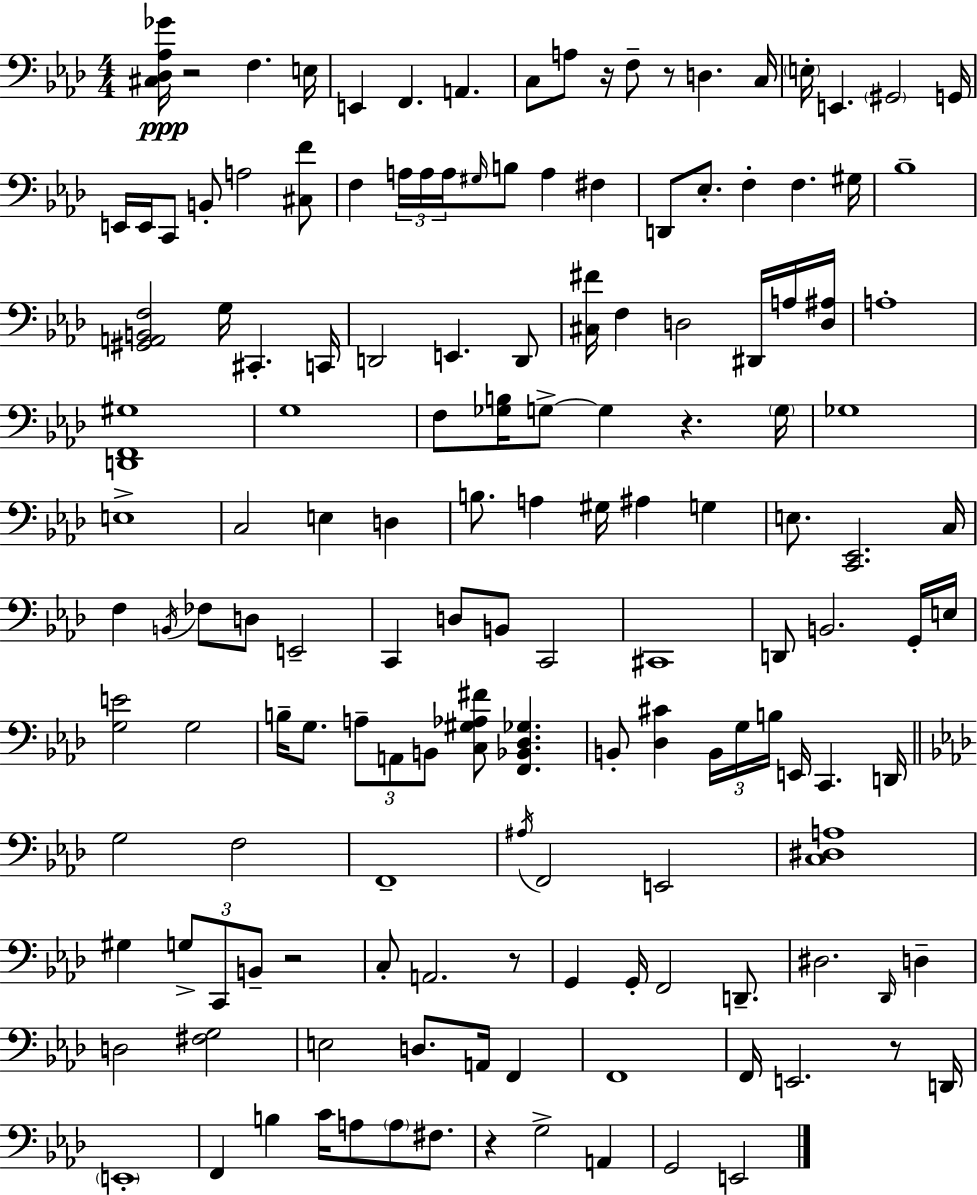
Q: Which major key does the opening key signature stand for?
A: Ab major